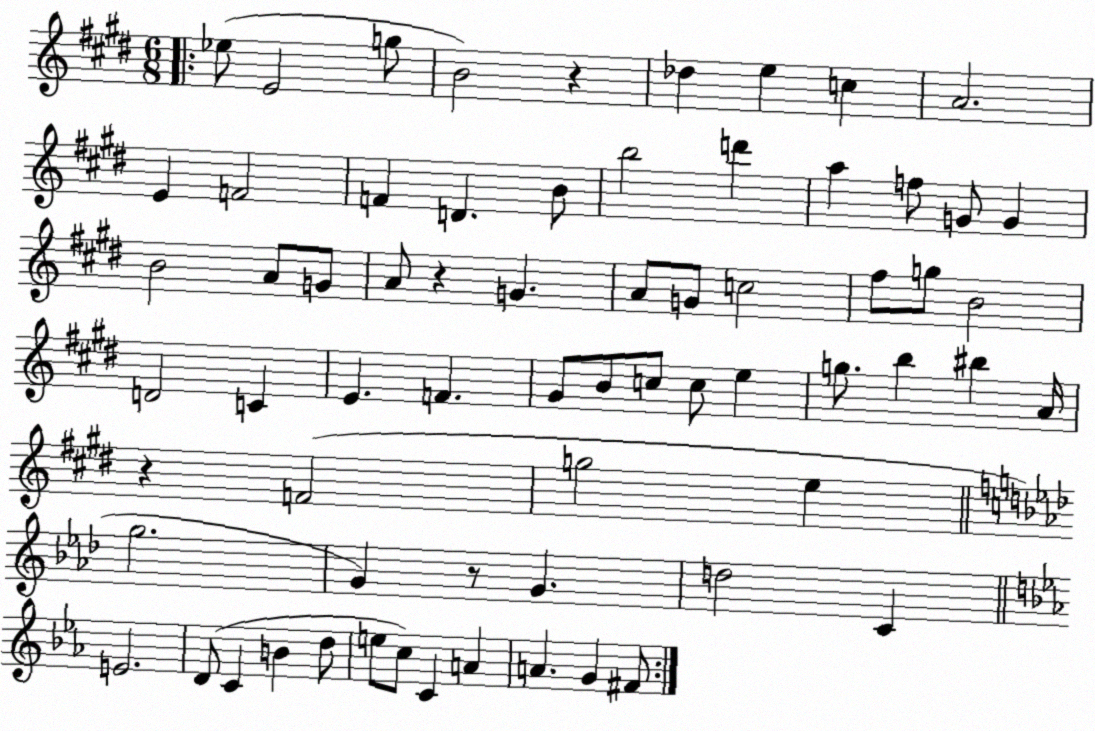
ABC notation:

X:1
T:
M:6/8
L:1/8
K:E
|: (_e =E4 =g | B4) z2 | _d2 e2 =c2 | A6 |
E2 =F4 | =F2 =D3 B | b4 =d'2 | a2 =f =G =G2 |
B4 A =G | A z2 =G3 | A =G =c4 | f =g B4 |
=D4 =C2 | E3 =F3 | G B =c =c e2 | =g3/2 b2 ^b2 A/2 |
z2 (=F4 | =g4 e2 ||
K:Fm
g6 | G2) z G3 | =d4 C2 ||
K:Cm
=E6 | (D C2 =B2 d | =e c) C2 =A2 | =A3 G2 ^F :|